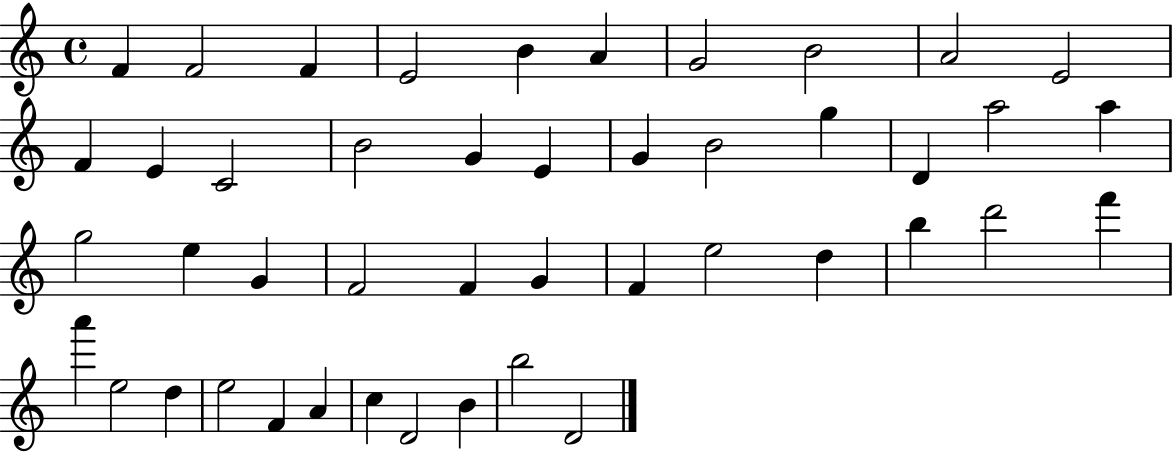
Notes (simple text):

F4/q F4/h F4/q E4/h B4/q A4/q G4/h B4/h A4/h E4/h F4/q E4/q C4/h B4/h G4/q E4/q G4/q B4/h G5/q D4/q A5/h A5/q G5/h E5/q G4/q F4/h F4/q G4/q F4/q E5/h D5/q B5/q D6/h F6/q A6/q E5/h D5/q E5/h F4/q A4/q C5/q D4/h B4/q B5/h D4/h